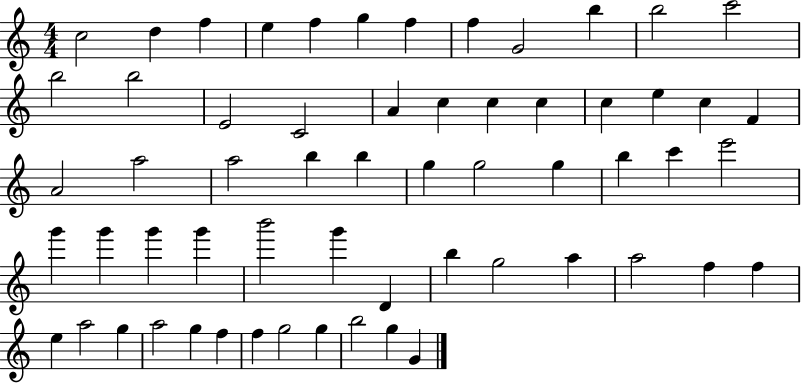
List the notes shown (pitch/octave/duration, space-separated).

C5/h D5/q F5/q E5/q F5/q G5/q F5/q F5/q G4/h B5/q B5/h C6/h B5/h B5/h E4/h C4/h A4/q C5/q C5/q C5/q C5/q E5/q C5/q F4/q A4/h A5/h A5/h B5/q B5/q G5/q G5/h G5/q B5/q C6/q E6/h G6/q G6/q G6/q G6/q B6/h G6/q D4/q B5/q G5/h A5/q A5/h F5/q F5/q E5/q A5/h G5/q A5/h G5/q F5/q F5/q G5/h G5/q B5/h G5/q G4/q